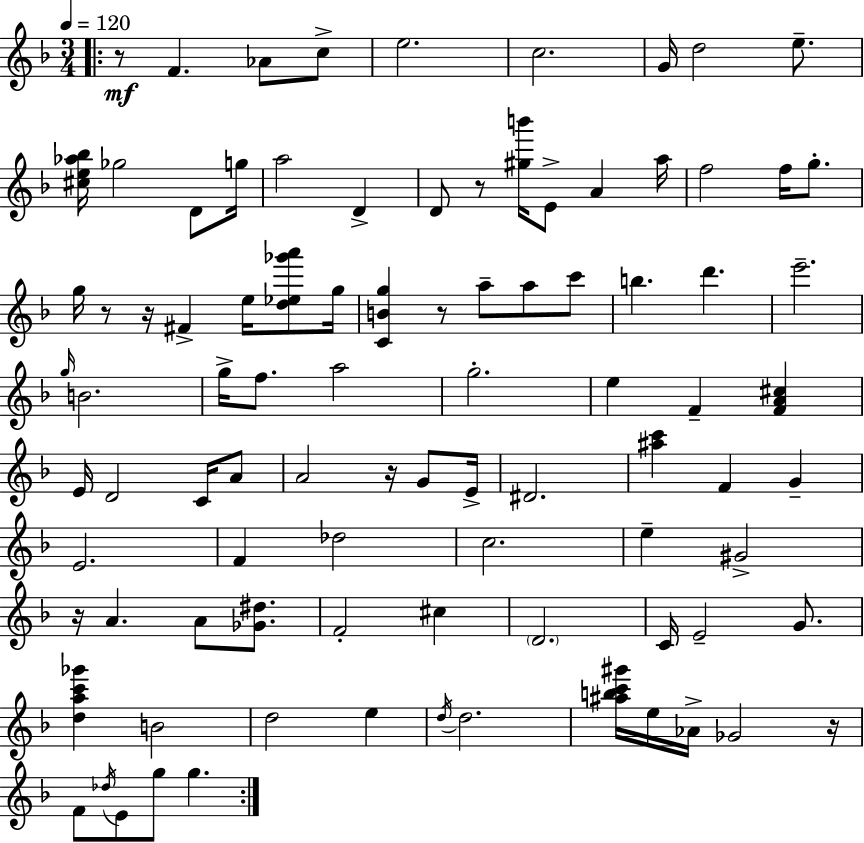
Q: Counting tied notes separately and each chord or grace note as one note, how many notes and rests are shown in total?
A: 92